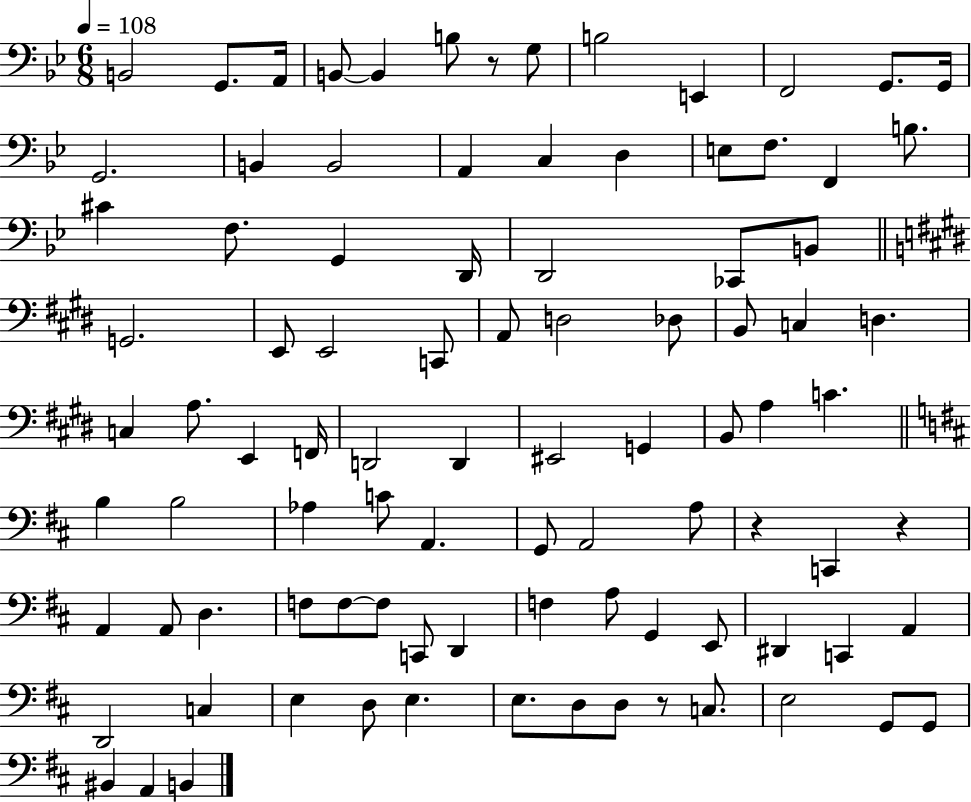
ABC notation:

X:1
T:
M:6/8
L:1/8
Q:1/4=108
K:Bb clef=bass
=B,,4 G,,3/2 A,,/2 | =B,,- =B,,2 =B, z G, | =B,4 =E,,2 | F,,4 G,,3/2 G,,/2 |
G,,6 | =B,,2 =B,,4 | A,,2 C,2 D,2 | =E, F,3/2 F,,2 =B,3/2 |
^C2 F,3/2 G,,2 D,,/2 | D,,4 _C,, =B,, ||
K:E clef=bass
=G,,6 | E,, E,,4 =C,, | A,, =D,4 _D, | B,, =C,2 =D,3 |
=C,2 A,3/2 E,,2 =F,,/2 | =D,,4 =D,,2 | ^E,,4 =G,,2 | B,, A,2 =C3 ||
K:D clef=bass
B,2 B,4 | _A,2 =C =A,,3 | G,, A,,4 A, | z2 =C,,2 z2 |
A,,2 A,, D,3 | =F, =F,- =F, =C,, D,,2 | =F,2 A, G,,2 E,, | ^D,,2 =C,,2 A,,2 |
D,,4 =C,2 | E,2 D, E,3 | E,3/2 D, D, z =C,3/2 | E,4 G,, G,, |
^B,,2 A,,2 =B,,2 |]